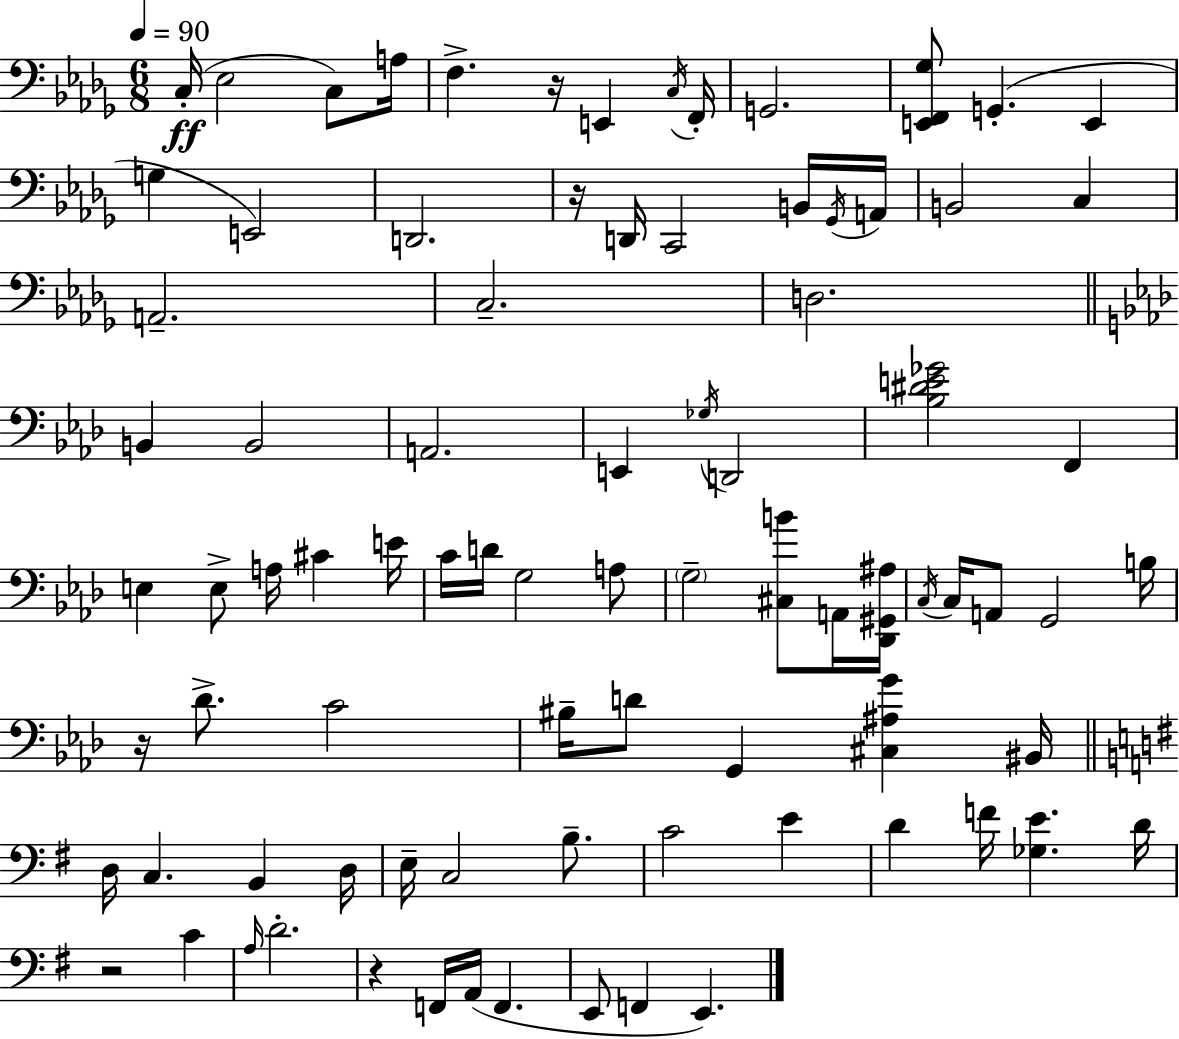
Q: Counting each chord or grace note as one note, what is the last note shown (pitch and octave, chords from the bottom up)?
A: E2